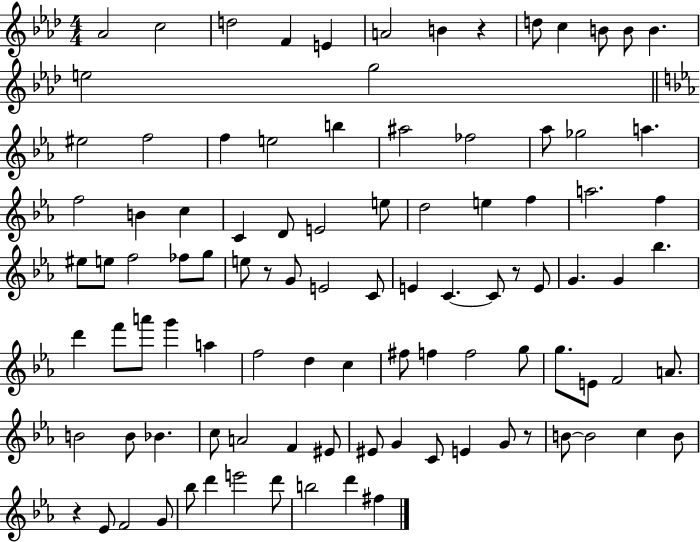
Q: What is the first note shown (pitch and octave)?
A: Ab4